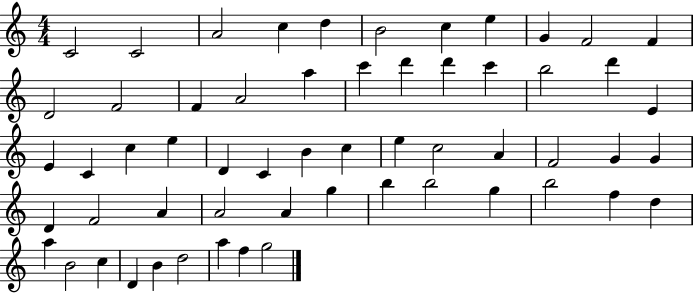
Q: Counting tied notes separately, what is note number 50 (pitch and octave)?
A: A5